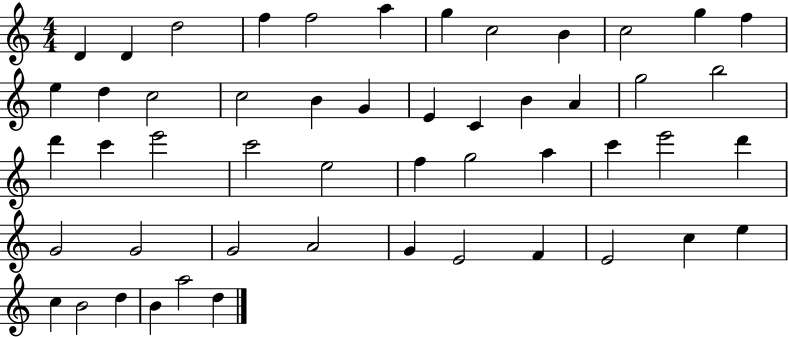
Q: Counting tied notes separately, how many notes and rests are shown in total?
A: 51